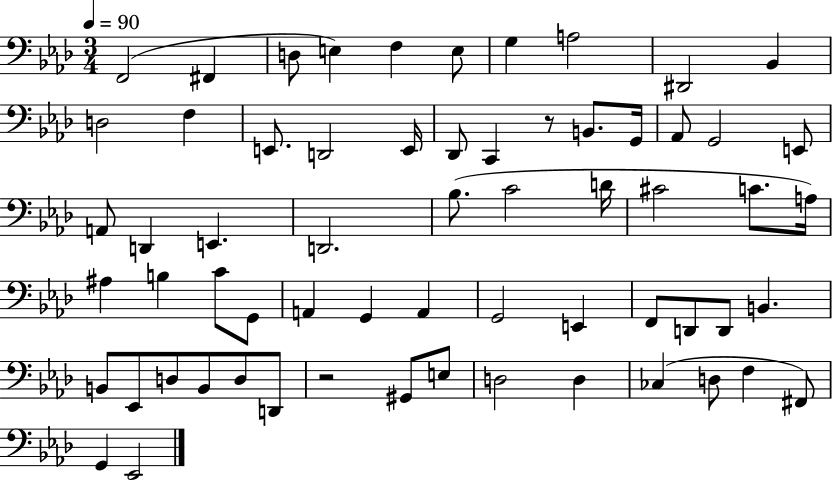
X:1
T:
M:3/4
L:1/8
Q:1/4=90
K:Ab clef=bass
(F,,4 ^F,,2 | =D, =E,2) F,2 =E, | G,2 =A,4 | ^D,,4 B,,2 |
=D,4 F,2 | =E,,3/2 =D,,4 =E,,/2 | D,, C,,2 z =B,,3/2 G,,/2 | A,, G,,4 =E,, |
=A,, =D,,2 =E,,3 | =D,,6 | (B,3/2 C4 =D/2 | ^C4 =C3/2 =A,/2) |
^A,2 =B,2 C G,, | =A,,2 G,,2 =A,,2 | G,,4 =E,,2 | F,, =D,, =D,, =B,,3 |
=B,, E,, =D, =B,, =D, =D,, | z4 ^G,, =E, | =D,4 =D,2 | (_C,2 =D, F,2 ^F,,) |
G,,2 E,,4 |]